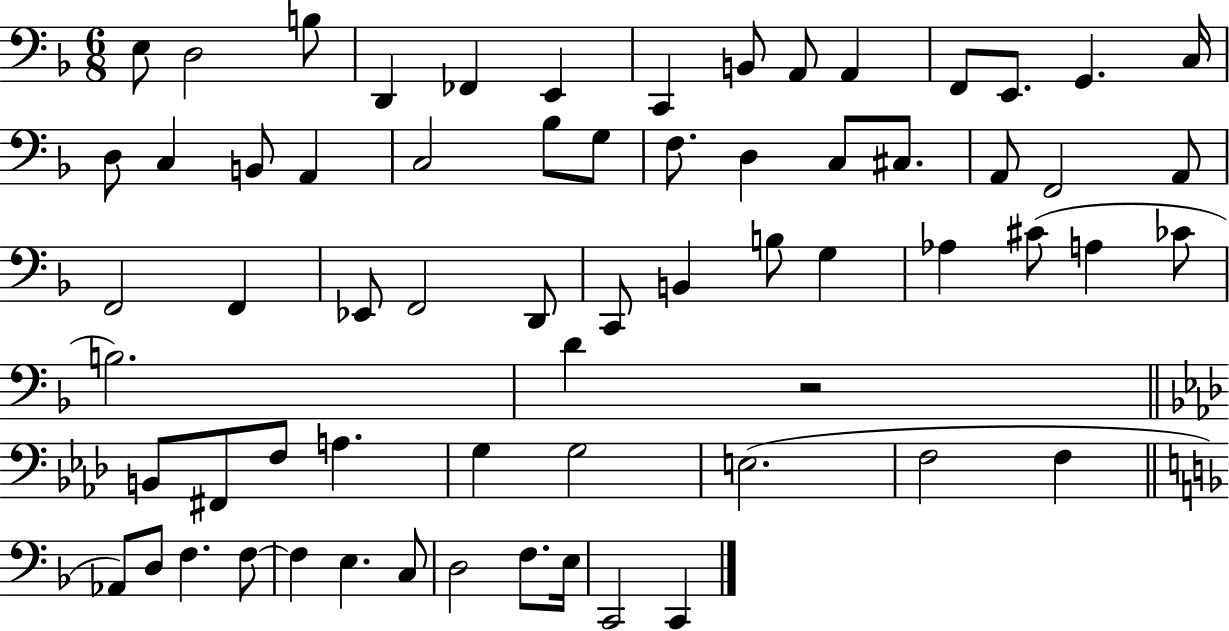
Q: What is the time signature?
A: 6/8